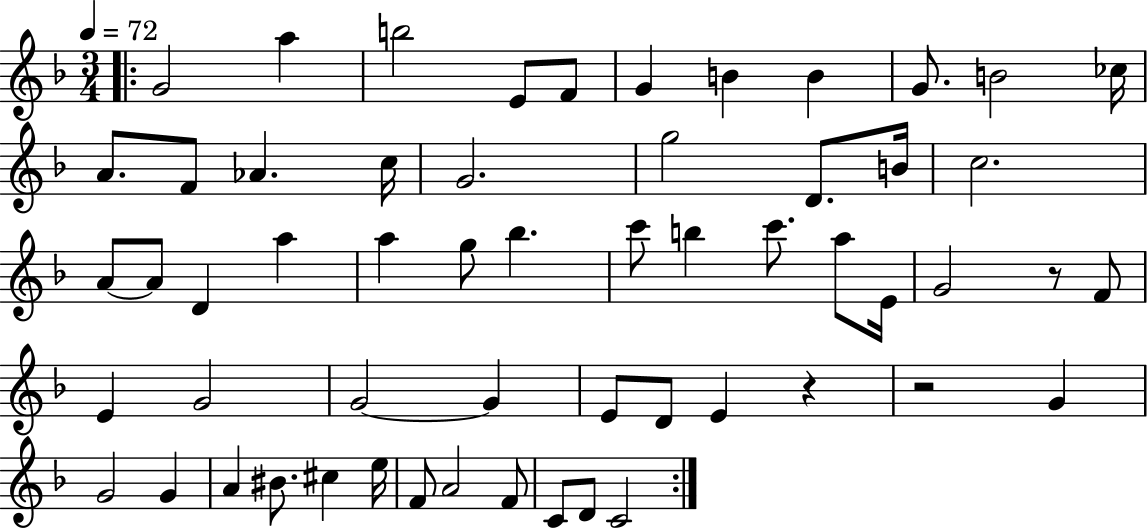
X:1
T:
M:3/4
L:1/8
Q:1/4=72
K:F
|: G4 a2 | =b4 E F | G2 =B2 =B2 | G3/2 =B4 _c/2 |
A3/2 F _A3 c/2 | G6 | g4 D3/2 =B/2 | c6 |
A- A D2 a2 | a2 g b3 | c' =b2 c'3/2 a E/2 | G4 z F |
E2 G4 | G4- G2 | E D E2 z2 | z4 G2 |
G4 G2 | A2 ^B3/2 ^c2 e/2 | F A4 F | C D C4 :|